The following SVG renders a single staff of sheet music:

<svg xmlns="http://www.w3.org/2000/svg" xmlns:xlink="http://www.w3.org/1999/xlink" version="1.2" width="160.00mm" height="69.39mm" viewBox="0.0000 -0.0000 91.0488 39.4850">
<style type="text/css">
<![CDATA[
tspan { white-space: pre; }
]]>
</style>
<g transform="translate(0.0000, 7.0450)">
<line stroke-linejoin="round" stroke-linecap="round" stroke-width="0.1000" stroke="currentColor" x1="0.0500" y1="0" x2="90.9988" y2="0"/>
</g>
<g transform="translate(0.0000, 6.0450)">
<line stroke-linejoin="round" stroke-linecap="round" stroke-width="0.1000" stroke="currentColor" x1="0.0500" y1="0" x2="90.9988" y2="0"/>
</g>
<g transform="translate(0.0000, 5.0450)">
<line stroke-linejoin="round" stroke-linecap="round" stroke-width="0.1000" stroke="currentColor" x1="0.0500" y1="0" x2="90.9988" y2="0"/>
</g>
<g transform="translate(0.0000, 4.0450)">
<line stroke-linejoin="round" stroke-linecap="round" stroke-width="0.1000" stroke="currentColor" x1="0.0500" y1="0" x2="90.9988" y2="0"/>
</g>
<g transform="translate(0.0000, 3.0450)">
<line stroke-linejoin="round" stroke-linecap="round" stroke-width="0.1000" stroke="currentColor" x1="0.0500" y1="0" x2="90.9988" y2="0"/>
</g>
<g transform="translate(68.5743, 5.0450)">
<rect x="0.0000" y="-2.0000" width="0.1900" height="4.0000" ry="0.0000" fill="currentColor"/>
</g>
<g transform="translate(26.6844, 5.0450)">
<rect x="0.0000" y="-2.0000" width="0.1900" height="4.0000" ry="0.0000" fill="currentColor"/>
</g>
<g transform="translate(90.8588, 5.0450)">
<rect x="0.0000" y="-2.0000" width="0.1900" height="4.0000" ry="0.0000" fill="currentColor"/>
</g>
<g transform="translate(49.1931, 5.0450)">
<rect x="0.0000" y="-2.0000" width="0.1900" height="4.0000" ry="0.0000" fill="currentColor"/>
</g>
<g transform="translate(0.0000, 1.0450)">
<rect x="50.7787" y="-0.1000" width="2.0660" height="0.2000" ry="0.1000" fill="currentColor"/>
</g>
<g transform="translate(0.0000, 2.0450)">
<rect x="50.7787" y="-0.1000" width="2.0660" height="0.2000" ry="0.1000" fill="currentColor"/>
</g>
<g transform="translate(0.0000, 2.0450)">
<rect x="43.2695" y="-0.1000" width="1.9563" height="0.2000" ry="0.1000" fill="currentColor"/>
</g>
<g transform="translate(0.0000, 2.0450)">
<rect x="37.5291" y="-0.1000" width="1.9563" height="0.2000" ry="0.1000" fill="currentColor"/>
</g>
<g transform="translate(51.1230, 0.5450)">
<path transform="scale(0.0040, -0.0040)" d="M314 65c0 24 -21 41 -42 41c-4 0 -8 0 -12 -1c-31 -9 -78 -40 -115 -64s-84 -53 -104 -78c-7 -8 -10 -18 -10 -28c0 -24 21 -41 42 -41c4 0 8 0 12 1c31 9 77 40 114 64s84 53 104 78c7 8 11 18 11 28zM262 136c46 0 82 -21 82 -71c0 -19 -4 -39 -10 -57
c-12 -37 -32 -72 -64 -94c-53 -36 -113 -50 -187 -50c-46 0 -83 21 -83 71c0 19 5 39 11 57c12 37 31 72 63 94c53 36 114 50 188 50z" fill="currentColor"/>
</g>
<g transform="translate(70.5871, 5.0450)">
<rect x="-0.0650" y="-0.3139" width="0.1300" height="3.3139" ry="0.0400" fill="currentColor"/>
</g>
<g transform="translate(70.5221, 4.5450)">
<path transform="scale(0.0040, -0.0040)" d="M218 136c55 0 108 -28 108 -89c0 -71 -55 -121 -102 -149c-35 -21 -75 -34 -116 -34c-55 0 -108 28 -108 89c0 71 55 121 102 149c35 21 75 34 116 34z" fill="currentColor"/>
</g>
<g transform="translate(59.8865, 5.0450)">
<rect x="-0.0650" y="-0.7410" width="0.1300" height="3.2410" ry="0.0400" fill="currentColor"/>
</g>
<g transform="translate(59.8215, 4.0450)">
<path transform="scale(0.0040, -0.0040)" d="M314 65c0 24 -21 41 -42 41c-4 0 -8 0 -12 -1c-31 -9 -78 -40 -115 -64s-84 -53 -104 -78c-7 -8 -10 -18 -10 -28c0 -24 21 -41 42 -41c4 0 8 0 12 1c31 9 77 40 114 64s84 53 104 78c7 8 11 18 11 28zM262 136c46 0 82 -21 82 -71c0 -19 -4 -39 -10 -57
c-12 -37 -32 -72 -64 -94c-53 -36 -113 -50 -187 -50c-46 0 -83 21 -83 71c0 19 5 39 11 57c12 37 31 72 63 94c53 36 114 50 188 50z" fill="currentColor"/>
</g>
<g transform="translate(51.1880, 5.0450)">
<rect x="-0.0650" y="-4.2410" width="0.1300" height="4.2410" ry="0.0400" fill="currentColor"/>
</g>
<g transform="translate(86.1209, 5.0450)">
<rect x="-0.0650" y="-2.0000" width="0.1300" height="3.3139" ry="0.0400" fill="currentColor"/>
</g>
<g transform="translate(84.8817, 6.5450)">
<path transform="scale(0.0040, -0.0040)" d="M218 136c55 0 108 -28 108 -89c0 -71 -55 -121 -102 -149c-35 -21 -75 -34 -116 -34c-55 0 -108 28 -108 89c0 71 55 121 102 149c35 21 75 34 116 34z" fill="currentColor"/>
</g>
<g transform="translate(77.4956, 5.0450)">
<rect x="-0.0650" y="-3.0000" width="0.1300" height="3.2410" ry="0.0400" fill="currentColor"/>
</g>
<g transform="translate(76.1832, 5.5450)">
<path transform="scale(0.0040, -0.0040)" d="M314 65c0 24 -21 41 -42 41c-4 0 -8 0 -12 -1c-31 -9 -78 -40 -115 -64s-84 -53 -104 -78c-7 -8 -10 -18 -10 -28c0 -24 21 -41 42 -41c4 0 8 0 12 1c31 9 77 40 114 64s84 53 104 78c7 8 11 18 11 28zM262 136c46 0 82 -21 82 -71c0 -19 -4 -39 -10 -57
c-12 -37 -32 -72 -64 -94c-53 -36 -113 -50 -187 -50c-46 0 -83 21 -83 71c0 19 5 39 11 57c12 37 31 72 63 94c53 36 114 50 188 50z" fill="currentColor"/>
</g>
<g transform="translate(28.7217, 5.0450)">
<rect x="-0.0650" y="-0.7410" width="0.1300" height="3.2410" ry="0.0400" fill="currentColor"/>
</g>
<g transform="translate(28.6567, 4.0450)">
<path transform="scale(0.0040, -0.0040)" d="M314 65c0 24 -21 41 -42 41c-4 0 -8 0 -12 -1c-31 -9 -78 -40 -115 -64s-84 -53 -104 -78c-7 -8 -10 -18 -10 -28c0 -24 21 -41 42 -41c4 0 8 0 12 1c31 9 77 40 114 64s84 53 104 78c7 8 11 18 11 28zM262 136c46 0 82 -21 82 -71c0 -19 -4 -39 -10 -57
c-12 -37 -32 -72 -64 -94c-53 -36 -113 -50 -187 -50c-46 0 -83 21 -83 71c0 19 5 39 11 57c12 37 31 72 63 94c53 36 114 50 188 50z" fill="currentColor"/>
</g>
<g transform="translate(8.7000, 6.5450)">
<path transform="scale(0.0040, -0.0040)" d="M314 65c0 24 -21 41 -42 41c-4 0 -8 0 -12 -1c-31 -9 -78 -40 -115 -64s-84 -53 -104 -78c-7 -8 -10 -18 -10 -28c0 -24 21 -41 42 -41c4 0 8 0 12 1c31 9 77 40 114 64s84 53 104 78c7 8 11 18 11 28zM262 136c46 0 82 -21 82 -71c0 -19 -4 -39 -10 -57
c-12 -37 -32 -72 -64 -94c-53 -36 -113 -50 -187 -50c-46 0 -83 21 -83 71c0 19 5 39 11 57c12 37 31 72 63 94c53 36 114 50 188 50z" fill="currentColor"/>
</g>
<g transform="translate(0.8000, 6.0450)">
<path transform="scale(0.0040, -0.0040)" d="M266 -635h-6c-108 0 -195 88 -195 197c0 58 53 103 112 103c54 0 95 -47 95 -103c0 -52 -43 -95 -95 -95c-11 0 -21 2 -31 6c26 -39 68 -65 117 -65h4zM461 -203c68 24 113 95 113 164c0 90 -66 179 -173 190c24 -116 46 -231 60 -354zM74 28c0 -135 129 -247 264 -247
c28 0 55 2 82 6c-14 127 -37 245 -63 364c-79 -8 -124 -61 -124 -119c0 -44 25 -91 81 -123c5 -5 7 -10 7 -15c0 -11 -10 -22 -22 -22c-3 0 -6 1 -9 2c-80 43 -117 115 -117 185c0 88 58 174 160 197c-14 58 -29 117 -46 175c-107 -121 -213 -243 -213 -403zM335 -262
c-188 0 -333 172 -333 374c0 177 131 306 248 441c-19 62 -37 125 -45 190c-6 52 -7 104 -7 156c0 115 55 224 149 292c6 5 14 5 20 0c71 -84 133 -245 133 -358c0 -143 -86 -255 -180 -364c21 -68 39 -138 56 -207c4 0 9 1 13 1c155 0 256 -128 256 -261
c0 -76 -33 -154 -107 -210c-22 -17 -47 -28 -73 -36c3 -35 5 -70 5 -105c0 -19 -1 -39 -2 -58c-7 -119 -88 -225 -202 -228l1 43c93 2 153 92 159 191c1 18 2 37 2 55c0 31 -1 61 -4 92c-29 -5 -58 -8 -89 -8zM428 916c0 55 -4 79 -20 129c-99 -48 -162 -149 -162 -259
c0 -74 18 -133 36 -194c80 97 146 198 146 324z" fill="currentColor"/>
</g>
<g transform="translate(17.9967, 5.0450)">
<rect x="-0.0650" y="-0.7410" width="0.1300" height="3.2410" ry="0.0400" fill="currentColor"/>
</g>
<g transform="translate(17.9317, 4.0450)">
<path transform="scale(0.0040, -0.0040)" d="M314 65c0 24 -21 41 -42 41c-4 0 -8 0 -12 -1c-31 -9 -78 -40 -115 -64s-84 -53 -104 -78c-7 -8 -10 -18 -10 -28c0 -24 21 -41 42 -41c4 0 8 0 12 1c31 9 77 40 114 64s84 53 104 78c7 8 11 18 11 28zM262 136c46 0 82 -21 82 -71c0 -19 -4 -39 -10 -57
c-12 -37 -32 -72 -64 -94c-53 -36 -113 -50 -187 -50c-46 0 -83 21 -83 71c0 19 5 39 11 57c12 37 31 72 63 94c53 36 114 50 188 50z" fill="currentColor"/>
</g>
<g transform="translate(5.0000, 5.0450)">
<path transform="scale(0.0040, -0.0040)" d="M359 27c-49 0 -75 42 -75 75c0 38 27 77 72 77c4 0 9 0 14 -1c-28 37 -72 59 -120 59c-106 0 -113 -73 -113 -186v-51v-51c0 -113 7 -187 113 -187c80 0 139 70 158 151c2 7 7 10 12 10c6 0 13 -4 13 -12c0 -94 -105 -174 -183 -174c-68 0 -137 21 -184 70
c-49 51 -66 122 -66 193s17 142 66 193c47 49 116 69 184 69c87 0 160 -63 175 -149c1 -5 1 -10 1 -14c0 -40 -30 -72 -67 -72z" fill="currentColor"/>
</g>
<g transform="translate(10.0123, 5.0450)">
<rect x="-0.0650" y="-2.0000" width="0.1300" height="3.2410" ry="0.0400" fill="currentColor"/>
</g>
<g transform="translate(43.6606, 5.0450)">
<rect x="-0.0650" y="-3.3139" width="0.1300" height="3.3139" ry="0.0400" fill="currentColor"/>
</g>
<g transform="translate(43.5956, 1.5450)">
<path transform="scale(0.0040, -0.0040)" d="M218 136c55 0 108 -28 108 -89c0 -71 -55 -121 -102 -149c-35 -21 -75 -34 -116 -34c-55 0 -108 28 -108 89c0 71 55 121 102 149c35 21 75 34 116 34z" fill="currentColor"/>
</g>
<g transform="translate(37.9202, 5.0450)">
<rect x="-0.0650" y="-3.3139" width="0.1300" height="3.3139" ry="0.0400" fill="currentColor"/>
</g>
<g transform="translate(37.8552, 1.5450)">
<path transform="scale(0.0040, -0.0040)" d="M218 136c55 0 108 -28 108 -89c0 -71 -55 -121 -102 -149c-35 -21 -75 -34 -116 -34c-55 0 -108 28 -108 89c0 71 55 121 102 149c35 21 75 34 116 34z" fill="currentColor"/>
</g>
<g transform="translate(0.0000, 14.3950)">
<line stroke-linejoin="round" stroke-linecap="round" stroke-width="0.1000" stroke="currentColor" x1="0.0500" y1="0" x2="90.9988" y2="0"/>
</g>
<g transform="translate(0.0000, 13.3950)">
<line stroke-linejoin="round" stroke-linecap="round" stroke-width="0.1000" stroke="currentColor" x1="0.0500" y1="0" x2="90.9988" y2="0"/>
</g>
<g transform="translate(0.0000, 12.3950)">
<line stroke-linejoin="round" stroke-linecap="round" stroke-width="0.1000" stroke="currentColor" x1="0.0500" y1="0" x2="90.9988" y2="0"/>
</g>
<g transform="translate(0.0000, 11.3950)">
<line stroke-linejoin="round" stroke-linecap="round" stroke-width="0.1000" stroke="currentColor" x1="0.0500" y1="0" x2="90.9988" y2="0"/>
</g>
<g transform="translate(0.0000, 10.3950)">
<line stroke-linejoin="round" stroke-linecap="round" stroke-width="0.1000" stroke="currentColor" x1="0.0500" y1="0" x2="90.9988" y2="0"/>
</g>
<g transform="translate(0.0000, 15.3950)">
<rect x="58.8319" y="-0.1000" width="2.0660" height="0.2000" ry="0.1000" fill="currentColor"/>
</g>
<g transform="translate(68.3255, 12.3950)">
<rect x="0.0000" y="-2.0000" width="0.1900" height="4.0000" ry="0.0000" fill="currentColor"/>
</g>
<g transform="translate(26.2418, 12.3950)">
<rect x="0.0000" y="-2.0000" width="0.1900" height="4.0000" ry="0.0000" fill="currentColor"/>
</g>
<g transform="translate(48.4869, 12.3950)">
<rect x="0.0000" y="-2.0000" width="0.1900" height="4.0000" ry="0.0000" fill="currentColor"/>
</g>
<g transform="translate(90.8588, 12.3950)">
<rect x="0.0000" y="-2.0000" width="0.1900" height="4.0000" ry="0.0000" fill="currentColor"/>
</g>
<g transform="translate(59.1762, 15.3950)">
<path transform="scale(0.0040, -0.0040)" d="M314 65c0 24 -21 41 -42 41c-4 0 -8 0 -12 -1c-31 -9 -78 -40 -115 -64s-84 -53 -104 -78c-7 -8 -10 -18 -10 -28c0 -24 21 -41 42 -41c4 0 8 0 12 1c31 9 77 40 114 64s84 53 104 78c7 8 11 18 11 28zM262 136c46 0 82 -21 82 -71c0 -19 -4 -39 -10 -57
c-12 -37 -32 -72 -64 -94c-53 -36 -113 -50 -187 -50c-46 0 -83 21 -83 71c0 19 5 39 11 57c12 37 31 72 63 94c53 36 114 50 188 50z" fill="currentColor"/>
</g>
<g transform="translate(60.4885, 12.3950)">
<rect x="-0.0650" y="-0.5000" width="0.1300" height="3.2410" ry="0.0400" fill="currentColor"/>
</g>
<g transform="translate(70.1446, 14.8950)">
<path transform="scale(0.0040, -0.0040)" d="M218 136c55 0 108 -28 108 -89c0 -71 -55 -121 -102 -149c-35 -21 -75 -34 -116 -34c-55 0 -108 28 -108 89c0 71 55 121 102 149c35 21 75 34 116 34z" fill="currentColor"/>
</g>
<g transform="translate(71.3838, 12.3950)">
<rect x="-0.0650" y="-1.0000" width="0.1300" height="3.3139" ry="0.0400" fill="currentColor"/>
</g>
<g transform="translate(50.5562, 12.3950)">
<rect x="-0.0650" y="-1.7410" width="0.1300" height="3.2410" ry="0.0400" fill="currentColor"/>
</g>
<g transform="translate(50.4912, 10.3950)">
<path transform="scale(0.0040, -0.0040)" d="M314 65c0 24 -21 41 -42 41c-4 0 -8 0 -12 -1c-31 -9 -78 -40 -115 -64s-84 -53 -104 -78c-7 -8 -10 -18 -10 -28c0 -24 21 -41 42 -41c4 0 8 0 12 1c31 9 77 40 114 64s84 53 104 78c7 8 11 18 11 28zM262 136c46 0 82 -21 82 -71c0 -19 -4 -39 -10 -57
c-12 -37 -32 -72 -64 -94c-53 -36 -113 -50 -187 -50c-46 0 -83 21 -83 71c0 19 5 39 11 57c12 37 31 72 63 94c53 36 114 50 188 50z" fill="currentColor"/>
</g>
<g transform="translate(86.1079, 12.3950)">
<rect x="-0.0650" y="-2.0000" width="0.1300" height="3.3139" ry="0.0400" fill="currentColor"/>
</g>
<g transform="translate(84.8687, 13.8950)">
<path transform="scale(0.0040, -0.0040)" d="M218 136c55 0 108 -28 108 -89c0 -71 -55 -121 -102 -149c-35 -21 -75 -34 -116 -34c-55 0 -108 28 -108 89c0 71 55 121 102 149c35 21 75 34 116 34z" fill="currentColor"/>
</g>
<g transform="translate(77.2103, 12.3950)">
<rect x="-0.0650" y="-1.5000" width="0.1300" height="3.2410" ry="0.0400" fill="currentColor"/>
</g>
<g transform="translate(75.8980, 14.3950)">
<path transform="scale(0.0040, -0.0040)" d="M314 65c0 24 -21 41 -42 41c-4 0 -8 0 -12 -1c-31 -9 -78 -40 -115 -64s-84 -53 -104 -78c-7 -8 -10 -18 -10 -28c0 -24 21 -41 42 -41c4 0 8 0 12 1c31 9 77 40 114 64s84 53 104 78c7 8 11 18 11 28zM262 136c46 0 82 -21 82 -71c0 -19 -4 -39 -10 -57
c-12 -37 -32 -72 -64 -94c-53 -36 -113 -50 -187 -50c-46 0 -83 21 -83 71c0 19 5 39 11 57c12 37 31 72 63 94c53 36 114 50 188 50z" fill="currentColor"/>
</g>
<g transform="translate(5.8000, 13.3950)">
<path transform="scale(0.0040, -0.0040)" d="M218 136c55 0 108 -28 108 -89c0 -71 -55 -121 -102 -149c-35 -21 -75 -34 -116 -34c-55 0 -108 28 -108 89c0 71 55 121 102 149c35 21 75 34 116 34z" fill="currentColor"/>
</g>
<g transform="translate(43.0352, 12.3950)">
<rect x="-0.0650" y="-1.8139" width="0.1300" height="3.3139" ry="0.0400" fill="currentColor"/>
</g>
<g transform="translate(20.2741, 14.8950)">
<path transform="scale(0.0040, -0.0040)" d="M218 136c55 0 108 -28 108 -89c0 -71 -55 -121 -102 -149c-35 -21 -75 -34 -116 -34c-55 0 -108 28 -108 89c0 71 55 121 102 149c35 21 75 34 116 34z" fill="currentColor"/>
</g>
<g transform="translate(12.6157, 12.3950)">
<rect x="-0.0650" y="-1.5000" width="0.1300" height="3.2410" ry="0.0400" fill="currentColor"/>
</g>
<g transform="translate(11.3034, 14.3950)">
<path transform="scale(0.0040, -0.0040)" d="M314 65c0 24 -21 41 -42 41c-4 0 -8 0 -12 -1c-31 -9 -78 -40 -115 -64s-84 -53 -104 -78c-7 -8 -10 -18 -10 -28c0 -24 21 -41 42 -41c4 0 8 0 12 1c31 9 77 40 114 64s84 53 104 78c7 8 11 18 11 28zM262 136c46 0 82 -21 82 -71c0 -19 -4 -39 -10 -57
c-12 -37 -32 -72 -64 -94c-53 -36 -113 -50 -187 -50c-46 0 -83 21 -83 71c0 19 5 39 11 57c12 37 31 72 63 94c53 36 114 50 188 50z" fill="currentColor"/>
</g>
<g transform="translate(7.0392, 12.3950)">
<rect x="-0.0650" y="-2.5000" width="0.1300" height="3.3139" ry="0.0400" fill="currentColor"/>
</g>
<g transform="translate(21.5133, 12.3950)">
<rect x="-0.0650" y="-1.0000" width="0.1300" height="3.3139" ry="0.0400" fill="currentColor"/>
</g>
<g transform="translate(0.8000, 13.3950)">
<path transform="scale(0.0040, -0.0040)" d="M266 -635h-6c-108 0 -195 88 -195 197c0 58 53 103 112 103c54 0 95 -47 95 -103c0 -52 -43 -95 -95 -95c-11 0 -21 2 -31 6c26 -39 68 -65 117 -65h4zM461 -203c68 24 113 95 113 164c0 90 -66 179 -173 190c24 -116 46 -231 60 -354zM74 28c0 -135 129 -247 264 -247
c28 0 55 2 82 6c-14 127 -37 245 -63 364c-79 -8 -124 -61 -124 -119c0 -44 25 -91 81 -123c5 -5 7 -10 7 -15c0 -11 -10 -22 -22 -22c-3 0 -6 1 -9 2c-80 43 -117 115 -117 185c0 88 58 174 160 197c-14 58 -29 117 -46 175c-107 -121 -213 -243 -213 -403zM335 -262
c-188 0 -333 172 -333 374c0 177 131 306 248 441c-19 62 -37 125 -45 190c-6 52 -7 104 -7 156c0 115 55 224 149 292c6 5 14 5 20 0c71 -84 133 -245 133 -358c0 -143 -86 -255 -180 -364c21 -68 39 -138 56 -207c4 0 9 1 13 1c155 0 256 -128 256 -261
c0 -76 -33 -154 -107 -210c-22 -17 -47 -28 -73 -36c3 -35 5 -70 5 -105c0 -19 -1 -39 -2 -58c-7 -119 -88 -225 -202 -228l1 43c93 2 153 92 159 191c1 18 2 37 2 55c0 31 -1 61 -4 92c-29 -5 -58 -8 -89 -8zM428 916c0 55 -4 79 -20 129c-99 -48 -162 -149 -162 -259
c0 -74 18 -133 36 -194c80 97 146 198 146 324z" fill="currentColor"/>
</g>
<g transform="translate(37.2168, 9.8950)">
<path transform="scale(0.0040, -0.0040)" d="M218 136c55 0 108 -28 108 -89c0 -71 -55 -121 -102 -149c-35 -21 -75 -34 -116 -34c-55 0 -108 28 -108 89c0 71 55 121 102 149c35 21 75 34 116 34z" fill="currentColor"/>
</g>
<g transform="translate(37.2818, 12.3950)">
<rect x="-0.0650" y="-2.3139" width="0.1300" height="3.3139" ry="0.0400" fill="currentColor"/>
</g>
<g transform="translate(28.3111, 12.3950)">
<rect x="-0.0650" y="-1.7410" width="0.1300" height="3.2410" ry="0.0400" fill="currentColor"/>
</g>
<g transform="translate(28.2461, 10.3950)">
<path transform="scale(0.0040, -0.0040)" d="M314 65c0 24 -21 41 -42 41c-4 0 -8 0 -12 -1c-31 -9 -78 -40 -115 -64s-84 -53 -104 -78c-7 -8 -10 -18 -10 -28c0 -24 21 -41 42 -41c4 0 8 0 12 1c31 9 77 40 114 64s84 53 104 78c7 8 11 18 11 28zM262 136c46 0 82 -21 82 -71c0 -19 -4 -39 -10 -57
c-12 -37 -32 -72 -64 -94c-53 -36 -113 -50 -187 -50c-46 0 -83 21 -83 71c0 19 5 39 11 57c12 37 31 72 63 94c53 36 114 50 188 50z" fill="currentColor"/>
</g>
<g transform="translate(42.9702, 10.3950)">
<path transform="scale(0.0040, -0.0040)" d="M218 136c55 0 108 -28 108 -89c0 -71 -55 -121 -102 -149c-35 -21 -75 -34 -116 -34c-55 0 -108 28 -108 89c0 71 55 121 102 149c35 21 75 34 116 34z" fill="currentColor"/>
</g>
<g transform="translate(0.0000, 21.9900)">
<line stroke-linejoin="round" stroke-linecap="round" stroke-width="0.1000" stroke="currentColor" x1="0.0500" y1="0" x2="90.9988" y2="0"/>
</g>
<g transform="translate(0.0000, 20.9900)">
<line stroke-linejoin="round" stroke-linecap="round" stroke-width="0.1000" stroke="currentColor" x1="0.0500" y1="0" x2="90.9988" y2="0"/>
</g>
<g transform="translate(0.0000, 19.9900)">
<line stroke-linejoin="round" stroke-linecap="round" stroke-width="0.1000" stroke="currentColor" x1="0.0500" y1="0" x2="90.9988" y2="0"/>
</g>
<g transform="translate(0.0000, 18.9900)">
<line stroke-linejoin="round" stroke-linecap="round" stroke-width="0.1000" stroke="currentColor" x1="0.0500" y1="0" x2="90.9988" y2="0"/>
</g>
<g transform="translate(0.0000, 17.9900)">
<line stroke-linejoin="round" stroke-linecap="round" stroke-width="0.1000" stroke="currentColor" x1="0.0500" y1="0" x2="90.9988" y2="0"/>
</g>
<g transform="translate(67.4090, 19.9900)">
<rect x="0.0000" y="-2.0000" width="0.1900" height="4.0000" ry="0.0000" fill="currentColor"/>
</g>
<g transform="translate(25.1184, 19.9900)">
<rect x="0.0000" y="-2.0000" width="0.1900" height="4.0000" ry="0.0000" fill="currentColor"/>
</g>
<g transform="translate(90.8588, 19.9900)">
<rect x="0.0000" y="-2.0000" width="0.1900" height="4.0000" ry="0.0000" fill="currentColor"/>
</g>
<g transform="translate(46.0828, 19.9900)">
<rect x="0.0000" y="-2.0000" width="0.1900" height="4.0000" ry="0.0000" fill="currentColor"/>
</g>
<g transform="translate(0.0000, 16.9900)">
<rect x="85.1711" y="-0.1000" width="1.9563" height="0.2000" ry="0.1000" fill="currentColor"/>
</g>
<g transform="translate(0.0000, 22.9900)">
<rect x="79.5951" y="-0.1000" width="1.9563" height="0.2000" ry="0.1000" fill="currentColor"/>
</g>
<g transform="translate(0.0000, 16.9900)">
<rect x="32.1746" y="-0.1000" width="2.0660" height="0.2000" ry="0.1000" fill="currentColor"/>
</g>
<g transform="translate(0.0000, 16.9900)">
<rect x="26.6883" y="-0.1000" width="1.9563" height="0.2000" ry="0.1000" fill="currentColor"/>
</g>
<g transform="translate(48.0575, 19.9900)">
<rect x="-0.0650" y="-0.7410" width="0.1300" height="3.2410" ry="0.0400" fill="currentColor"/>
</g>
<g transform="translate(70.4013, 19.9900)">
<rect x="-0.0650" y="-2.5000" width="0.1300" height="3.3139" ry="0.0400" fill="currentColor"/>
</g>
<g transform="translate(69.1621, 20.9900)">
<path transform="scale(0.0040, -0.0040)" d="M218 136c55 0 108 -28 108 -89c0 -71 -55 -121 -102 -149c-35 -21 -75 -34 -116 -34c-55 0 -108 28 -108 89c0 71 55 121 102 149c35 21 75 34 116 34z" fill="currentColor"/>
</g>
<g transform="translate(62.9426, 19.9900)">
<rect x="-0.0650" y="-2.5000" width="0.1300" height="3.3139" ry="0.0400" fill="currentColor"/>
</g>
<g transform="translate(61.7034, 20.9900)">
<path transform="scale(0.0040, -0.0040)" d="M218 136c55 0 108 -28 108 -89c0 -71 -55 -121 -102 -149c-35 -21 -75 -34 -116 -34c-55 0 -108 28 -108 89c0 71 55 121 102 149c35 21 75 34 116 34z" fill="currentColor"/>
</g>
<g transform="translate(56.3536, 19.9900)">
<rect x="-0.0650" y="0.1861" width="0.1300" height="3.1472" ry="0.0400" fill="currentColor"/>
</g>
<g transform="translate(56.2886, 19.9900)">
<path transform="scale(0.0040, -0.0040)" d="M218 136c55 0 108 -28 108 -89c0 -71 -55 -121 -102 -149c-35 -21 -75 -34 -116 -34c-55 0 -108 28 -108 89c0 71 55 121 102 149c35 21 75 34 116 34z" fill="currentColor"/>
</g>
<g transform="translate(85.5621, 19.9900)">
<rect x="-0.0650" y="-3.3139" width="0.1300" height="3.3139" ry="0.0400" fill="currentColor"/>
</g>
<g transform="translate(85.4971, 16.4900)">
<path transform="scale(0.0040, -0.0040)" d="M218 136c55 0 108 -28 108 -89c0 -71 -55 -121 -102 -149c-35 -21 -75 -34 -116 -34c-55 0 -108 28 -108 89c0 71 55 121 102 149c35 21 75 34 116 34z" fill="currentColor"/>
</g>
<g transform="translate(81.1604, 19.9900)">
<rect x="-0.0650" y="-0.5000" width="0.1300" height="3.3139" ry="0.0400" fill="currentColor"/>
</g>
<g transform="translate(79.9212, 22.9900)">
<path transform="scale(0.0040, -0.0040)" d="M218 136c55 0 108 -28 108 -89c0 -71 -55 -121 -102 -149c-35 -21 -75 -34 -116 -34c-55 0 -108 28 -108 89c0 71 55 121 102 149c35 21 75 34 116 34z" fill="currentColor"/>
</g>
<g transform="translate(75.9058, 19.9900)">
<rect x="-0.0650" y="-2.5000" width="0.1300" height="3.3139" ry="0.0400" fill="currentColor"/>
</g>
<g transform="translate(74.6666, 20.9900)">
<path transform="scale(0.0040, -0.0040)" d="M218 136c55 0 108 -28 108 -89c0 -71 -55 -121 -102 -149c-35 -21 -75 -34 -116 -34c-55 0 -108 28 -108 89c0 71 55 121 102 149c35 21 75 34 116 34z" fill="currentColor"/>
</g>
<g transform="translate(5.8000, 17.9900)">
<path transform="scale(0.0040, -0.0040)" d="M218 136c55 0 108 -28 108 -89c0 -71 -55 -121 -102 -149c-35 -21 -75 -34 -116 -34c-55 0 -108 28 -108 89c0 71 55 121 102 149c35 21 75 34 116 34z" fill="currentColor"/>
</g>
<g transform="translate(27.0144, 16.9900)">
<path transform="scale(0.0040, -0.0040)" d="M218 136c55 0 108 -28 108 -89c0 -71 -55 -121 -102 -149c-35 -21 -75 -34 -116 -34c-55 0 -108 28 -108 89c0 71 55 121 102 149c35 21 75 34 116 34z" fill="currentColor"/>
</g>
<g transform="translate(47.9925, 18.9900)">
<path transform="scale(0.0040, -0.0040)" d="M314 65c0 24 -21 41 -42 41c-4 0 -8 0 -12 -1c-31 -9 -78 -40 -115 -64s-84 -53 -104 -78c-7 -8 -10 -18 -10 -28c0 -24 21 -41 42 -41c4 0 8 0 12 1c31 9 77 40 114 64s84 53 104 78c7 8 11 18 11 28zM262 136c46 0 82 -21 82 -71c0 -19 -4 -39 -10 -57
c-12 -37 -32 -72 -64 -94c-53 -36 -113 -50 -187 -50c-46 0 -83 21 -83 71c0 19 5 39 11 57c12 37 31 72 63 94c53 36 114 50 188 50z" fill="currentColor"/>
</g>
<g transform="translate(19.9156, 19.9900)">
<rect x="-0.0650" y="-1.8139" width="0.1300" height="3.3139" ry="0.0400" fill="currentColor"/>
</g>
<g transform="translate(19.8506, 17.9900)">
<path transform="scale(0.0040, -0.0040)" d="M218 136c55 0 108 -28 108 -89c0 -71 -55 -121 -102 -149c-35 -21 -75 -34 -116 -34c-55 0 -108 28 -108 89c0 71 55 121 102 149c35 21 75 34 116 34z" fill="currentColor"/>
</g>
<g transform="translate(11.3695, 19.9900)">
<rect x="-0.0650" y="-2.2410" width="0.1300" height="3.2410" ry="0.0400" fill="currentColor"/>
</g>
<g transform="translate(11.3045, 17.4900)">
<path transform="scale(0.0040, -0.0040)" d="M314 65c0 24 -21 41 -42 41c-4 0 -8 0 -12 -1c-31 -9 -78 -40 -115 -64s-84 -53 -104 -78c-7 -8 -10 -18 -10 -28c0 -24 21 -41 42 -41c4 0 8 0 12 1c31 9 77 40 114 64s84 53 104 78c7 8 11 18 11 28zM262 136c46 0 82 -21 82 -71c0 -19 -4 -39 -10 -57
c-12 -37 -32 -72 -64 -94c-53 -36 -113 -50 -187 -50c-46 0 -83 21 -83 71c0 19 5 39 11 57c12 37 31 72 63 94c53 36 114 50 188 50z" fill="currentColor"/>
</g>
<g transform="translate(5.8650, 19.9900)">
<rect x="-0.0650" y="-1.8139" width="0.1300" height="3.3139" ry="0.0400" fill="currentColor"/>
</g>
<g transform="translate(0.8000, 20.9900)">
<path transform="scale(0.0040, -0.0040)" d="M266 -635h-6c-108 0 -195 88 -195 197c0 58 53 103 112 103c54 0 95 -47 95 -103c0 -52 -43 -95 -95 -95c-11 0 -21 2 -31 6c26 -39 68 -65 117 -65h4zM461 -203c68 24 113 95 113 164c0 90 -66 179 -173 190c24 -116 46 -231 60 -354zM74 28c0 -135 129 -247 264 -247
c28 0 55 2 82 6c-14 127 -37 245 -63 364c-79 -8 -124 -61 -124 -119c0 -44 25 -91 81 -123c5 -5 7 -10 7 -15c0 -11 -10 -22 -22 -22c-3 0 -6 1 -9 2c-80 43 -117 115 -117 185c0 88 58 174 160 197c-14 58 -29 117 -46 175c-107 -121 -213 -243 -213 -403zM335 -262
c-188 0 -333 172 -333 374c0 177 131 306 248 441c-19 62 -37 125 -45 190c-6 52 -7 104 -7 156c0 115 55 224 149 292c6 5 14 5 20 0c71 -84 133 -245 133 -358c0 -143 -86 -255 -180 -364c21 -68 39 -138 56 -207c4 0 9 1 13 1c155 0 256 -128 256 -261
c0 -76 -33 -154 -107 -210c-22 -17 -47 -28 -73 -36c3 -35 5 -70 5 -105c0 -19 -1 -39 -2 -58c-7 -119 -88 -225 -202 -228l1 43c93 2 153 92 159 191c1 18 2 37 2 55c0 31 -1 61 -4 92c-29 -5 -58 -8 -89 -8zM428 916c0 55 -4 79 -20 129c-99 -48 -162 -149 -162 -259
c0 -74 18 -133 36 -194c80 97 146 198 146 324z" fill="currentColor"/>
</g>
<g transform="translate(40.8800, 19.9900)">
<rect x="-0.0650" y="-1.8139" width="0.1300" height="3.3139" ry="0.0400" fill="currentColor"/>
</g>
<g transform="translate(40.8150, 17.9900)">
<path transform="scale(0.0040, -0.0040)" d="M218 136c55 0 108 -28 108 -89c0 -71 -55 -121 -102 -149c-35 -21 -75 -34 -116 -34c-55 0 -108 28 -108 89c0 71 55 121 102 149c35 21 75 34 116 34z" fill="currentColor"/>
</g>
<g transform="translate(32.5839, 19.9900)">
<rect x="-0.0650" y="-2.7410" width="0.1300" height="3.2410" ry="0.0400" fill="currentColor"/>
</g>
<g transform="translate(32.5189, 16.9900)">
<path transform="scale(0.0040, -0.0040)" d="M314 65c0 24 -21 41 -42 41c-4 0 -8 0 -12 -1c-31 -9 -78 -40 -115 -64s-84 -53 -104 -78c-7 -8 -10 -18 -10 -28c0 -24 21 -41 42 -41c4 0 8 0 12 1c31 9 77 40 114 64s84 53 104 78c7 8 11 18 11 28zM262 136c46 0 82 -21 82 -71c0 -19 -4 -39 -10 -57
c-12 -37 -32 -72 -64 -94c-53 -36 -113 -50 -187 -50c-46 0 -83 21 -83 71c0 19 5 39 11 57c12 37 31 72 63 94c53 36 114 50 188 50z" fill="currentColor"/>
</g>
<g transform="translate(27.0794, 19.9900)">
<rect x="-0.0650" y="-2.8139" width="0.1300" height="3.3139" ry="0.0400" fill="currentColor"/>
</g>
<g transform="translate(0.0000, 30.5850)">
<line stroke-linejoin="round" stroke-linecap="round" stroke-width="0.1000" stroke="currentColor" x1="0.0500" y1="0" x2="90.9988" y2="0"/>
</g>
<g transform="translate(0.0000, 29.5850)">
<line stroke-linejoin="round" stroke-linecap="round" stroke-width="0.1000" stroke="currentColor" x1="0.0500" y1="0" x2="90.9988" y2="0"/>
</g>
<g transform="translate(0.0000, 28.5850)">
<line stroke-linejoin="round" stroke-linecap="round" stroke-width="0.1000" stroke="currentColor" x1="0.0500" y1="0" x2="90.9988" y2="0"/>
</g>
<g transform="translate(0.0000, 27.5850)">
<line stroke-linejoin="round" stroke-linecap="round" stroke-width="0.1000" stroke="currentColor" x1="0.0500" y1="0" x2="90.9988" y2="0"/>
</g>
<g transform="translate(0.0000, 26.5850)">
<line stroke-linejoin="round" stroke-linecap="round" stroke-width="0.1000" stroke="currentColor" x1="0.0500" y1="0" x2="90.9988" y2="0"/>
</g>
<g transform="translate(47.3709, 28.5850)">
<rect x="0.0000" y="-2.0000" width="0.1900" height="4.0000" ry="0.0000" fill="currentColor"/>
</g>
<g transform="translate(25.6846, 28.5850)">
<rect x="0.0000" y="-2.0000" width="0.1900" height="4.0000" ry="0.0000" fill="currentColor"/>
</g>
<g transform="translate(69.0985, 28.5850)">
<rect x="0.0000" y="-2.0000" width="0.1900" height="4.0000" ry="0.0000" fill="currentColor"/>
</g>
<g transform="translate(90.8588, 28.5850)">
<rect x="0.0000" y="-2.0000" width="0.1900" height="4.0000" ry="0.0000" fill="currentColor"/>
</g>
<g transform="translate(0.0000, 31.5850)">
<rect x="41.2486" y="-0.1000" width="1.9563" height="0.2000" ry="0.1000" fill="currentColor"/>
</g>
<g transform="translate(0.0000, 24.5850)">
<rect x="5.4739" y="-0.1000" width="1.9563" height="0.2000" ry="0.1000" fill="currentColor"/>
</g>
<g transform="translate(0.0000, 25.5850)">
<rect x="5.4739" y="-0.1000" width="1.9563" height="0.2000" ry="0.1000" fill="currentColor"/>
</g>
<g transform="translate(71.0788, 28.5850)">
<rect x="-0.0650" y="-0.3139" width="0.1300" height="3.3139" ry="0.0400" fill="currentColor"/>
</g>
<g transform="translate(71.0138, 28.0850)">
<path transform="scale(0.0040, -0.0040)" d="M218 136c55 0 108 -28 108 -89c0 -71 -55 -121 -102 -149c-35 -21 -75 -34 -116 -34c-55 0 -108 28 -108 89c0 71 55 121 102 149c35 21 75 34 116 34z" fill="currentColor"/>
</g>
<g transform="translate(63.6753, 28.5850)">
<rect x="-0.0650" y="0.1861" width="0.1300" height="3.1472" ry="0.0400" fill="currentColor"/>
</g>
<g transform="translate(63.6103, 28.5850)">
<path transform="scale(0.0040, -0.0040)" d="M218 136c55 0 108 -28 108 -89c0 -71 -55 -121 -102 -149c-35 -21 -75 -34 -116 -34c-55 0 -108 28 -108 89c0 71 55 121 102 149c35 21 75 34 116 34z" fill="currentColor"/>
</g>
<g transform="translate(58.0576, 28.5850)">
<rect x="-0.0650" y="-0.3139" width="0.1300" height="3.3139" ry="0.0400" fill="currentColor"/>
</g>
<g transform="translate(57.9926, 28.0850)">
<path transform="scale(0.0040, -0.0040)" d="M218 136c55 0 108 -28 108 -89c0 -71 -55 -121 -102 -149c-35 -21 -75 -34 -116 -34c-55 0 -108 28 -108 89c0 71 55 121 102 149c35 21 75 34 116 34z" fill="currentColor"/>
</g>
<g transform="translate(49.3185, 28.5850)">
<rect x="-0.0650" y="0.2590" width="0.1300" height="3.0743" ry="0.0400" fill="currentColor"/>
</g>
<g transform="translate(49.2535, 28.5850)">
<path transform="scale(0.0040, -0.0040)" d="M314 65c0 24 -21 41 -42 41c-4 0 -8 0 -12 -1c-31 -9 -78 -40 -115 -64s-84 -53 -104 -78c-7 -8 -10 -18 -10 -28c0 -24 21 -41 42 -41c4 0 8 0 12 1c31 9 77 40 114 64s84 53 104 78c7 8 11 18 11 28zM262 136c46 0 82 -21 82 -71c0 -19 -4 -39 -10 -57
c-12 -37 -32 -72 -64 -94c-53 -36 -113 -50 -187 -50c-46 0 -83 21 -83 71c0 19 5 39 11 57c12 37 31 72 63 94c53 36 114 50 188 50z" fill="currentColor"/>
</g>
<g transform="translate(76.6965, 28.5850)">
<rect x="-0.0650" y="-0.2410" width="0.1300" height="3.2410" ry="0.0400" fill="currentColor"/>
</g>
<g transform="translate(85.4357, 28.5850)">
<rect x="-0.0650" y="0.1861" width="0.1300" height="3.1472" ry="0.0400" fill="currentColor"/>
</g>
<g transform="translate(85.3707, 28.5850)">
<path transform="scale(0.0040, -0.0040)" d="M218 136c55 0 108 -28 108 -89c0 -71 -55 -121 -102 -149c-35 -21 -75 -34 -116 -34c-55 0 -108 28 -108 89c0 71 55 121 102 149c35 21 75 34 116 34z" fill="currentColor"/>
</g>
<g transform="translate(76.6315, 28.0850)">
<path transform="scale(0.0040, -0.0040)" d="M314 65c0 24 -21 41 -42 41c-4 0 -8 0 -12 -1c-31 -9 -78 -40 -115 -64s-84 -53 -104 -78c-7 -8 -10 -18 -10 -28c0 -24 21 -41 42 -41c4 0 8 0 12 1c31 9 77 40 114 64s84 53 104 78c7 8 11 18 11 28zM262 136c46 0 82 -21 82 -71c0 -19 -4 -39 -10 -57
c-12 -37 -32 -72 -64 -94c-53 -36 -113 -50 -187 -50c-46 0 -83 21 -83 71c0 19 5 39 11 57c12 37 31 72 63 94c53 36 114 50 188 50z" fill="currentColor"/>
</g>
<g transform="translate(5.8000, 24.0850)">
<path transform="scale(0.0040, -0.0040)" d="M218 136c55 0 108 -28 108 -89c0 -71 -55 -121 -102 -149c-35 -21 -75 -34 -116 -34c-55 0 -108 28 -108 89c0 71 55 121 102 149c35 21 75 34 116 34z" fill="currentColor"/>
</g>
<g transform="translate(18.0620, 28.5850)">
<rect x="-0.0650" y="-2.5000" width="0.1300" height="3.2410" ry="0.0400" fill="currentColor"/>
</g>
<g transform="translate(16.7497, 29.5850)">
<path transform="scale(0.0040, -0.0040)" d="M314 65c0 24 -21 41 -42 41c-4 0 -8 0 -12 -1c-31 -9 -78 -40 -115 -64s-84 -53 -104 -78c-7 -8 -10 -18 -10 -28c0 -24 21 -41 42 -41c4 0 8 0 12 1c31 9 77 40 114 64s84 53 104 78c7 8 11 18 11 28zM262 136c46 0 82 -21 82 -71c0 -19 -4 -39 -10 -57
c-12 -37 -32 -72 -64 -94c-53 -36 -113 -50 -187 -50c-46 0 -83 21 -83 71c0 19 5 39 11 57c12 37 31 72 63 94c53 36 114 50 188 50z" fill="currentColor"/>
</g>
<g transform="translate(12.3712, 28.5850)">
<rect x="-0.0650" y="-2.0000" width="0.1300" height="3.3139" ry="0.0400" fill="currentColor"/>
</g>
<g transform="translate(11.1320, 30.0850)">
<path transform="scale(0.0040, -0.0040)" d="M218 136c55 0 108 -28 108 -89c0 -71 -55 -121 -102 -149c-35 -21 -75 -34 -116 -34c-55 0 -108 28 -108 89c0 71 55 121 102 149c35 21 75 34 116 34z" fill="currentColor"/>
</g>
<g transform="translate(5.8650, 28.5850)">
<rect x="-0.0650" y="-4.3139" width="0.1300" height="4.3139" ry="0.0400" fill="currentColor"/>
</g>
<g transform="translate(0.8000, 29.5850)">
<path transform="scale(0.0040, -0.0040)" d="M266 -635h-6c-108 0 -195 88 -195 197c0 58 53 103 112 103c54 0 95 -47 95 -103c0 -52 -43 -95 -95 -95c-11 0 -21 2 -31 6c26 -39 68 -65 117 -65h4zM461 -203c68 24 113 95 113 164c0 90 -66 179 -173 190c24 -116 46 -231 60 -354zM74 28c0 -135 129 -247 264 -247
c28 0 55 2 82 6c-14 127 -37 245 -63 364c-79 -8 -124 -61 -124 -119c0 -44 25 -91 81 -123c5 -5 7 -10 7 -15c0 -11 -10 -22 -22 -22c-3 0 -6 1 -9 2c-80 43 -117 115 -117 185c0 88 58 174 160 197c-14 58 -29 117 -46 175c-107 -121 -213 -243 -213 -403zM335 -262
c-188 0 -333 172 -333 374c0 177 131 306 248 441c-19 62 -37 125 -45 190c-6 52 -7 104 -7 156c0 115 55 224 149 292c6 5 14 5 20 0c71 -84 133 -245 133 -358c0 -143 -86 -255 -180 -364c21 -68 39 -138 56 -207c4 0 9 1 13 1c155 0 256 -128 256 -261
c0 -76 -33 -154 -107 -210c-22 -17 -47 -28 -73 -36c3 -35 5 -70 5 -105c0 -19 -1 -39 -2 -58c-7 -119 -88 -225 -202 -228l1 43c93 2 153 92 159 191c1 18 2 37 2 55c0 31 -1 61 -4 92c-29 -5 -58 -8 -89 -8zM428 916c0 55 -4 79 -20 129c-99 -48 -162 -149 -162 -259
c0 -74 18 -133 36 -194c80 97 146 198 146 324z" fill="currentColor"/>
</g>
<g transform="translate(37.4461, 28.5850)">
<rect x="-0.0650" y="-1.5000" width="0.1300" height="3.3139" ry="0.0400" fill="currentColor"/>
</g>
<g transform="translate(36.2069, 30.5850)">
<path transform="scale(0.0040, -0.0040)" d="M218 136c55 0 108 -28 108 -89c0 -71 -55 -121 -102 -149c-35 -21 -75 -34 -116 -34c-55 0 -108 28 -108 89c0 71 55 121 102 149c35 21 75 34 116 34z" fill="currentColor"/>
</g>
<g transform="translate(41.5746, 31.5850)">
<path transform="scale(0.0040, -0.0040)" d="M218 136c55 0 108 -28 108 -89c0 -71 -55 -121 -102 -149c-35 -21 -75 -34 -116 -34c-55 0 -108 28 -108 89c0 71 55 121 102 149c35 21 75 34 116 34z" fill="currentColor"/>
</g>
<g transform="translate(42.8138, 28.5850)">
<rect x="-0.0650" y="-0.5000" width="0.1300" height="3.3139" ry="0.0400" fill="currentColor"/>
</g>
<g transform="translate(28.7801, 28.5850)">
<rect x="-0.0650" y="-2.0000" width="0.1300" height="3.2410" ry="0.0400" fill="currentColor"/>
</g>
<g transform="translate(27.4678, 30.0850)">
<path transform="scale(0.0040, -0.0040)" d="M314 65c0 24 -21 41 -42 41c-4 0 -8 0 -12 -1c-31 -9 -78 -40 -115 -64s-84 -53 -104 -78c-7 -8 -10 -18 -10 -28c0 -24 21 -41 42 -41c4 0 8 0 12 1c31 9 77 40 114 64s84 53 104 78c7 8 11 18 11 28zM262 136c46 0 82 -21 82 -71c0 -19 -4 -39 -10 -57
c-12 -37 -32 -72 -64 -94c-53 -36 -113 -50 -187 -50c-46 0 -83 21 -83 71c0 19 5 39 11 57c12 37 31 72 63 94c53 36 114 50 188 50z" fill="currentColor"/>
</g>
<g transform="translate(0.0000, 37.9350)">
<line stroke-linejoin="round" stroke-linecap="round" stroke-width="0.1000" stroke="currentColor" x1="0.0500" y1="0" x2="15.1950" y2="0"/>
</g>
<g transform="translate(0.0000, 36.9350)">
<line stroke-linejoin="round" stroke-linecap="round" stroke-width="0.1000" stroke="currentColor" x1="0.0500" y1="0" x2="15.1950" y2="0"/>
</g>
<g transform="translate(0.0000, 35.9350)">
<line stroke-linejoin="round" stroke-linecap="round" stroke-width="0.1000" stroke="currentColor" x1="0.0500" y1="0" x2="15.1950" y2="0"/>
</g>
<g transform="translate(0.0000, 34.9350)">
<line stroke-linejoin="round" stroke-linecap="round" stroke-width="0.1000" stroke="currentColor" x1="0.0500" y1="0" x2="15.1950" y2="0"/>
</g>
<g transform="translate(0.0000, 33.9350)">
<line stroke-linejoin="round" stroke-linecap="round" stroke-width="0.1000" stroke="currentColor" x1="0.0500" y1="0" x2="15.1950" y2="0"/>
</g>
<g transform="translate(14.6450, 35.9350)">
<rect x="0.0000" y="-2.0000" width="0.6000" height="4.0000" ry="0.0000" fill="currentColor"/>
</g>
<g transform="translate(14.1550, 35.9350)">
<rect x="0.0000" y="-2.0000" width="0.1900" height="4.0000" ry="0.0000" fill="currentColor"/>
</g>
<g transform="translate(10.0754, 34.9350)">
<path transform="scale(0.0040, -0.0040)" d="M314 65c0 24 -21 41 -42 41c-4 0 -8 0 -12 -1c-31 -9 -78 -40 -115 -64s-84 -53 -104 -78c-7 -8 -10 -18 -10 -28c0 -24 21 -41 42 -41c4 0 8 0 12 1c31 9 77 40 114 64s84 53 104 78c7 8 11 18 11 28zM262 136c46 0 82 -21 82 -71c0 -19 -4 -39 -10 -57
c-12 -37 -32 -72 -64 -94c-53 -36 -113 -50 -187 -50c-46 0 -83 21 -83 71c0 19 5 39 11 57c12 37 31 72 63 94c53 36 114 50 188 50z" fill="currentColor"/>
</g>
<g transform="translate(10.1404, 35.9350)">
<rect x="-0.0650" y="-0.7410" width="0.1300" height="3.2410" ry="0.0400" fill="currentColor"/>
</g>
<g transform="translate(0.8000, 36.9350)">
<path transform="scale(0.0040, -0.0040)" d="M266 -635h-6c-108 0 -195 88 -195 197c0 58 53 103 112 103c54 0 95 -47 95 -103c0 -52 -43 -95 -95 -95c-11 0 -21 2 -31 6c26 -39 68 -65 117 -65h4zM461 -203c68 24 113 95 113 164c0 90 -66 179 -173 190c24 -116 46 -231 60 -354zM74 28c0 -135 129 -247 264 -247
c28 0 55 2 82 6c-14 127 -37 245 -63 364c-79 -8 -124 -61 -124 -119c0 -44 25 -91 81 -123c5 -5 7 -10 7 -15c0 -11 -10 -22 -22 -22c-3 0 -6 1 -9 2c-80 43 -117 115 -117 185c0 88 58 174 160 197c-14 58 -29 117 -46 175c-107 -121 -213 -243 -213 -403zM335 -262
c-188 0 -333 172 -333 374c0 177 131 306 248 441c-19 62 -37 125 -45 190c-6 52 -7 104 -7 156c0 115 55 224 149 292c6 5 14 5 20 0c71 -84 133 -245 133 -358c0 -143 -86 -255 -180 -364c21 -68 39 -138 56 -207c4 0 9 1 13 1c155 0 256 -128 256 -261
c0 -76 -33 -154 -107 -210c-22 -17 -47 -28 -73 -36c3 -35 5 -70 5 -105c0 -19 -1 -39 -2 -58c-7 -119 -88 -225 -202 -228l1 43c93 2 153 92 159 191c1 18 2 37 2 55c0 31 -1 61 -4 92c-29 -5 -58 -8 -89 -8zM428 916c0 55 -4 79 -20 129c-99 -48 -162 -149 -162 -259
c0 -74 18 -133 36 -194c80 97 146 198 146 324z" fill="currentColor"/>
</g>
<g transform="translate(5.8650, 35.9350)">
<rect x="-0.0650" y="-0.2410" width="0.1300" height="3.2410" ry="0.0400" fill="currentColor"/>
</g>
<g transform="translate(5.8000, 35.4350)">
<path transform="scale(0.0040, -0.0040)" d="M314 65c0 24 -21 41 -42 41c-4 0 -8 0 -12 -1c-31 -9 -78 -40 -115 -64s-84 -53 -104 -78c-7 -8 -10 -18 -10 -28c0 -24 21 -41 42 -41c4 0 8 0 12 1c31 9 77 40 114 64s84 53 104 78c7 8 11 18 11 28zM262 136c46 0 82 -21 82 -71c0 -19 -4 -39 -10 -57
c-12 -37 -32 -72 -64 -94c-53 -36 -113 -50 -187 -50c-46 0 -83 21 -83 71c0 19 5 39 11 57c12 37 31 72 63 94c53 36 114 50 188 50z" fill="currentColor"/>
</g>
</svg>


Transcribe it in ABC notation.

X:1
T:
M:C
L:1/8
K:C
F4 d4 | d4 b2 b2 | d'4 d4 | c2 A4 F2 |
G2 E4 D2 | f4 g2 f2 | f4 C4 | D2 E4 F2 |
f2 g4 f2 | a2 a4 f2 | d4 B2 G2 | G2 G2 C2 b2 |
d'2 F2 G4 | F4 E2 C2 | B4 c2 B2 | c2 c4 B2 |
c4 d4 |]